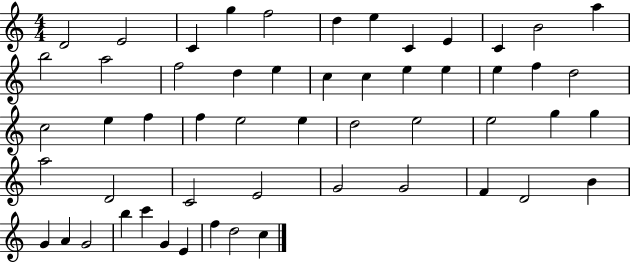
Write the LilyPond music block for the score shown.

{
  \clef treble
  \numericTimeSignature
  \time 4/4
  \key c \major
  d'2 e'2 | c'4 g''4 f''2 | d''4 e''4 c'4 e'4 | c'4 b'2 a''4 | \break b''2 a''2 | f''2 d''4 e''4 | c''4 c''4 e''4 e''4 | e''4 f''4 d''2 | \break c''2 e''4 f''4 | f''4 e''2 e''4 | d''2 e''2 | e''2 g''4 g''4 | \break a''2 d'2 | c'2 e'2 | g'2 g'2 | f'4 d'2 b'4 | \break g'4 a'4 g'2 | b''4 c'''4 g'4 e'4 | f''4 d''2 c''4 | \bar "|."
}